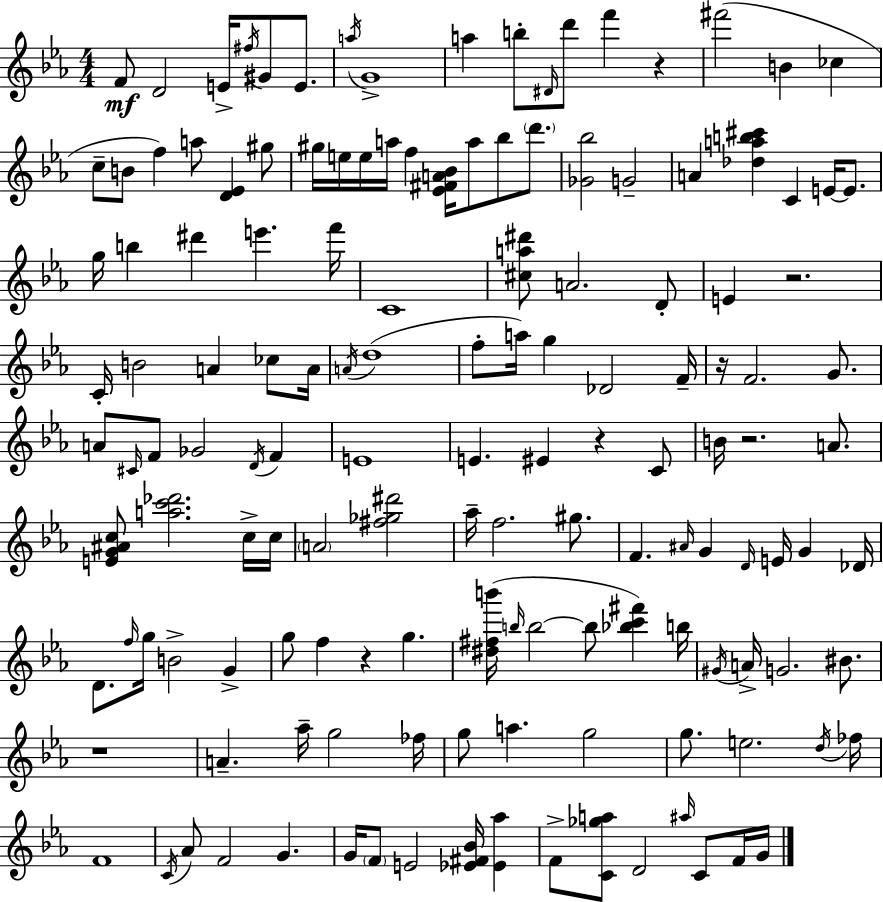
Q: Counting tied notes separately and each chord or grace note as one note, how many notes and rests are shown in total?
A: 143